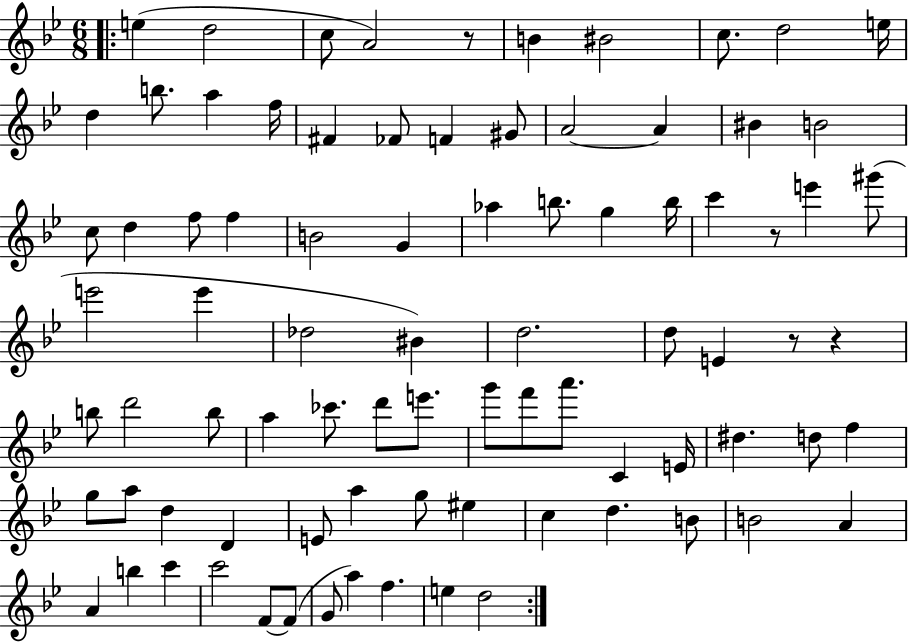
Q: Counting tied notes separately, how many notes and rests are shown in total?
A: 84